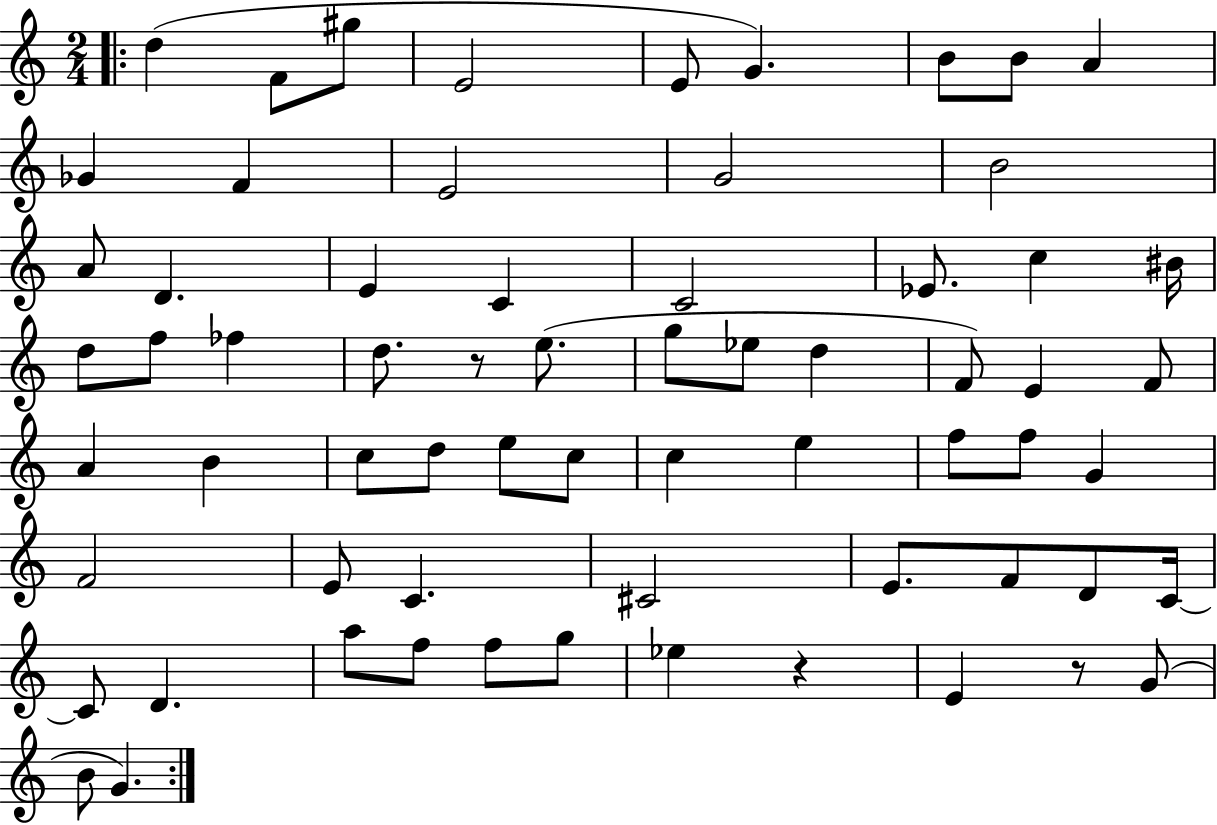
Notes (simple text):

D5/q F4/e G#5/e E4/h E4/e G4/q. B4/e B4/e A4/q Gb4/q F4/q E4/h G4/h B4/h A4/e D4/q. E4/q C4/q C4/h Eb4/e. C5/q B#4/s D5/e F5/e Fb5/q D5/e. R/e E5/e. G5/e Eb5/e D5/q F4/e E4/q F4/e A4/q B4/q C5/e D5/e E5/e C5/e C5/q E5/q F5/e F5/e G4/q F4/h E4/e C4/q. C#4/h E4/e. F4/e D4/e C4/s C4/e D4/q. A5/e F5/e F5/e G5/e Eb5/q R/q E4/q R/e G4/e B4/e G4/q.